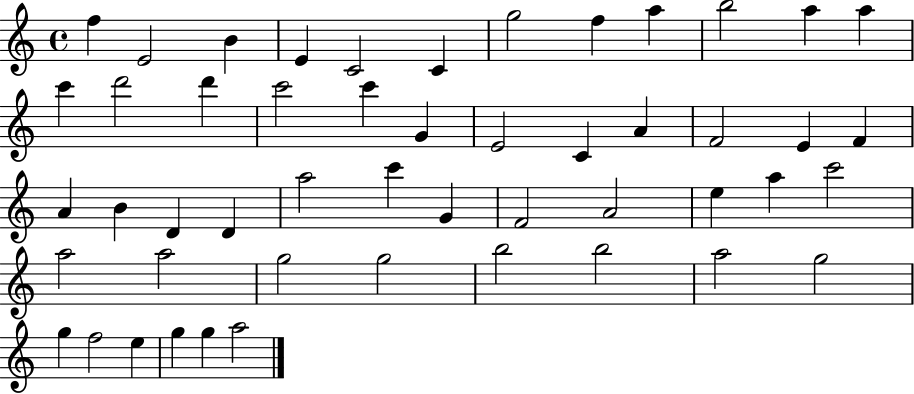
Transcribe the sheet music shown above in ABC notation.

X:1
T:
M:C
L:1/8
K:C
f2 E4 B2 | E2 C4 C2 | g4 f2 a2 | b4 a2 a2 |
c'2 d'4 d'2 | c'4 c'2 G2 | E4 C2 A2 | F4 E2 F2 |
A2 B2 D2 D2 | a4 c'2 G2 | F4 A4 | e2 a2 c'4 |
a4 a4 | g4 g4 | b4 b4 | a4 g4 |
g2 f4 e2 | g2 g2 a4 |]